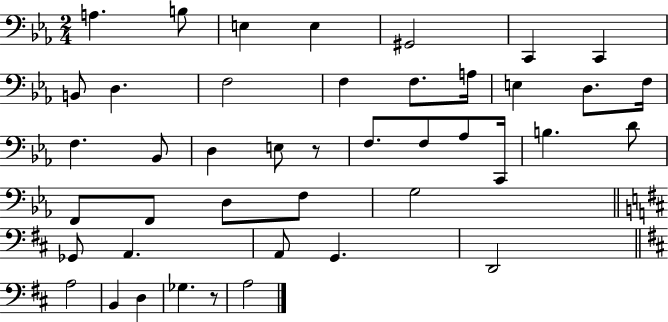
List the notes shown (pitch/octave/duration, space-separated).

A3/q. B3/e E3/q E3/q G#2/h C2/q C2/q B2/e D3/q. F3/h F3/q F3/e. A3/s E3/q D3/e. F3/s F3/q. Bb2/e D3/q E3/e R/e F3/e. F3/e Ab3/e C2/s B3/q. D4/e F2/e F2/e D3/e F3/e G3/h Gb2/e A2/q. A2/e G2/q. D2/h A3/h B2/q D3/q Gb3/q. R/e A3/h